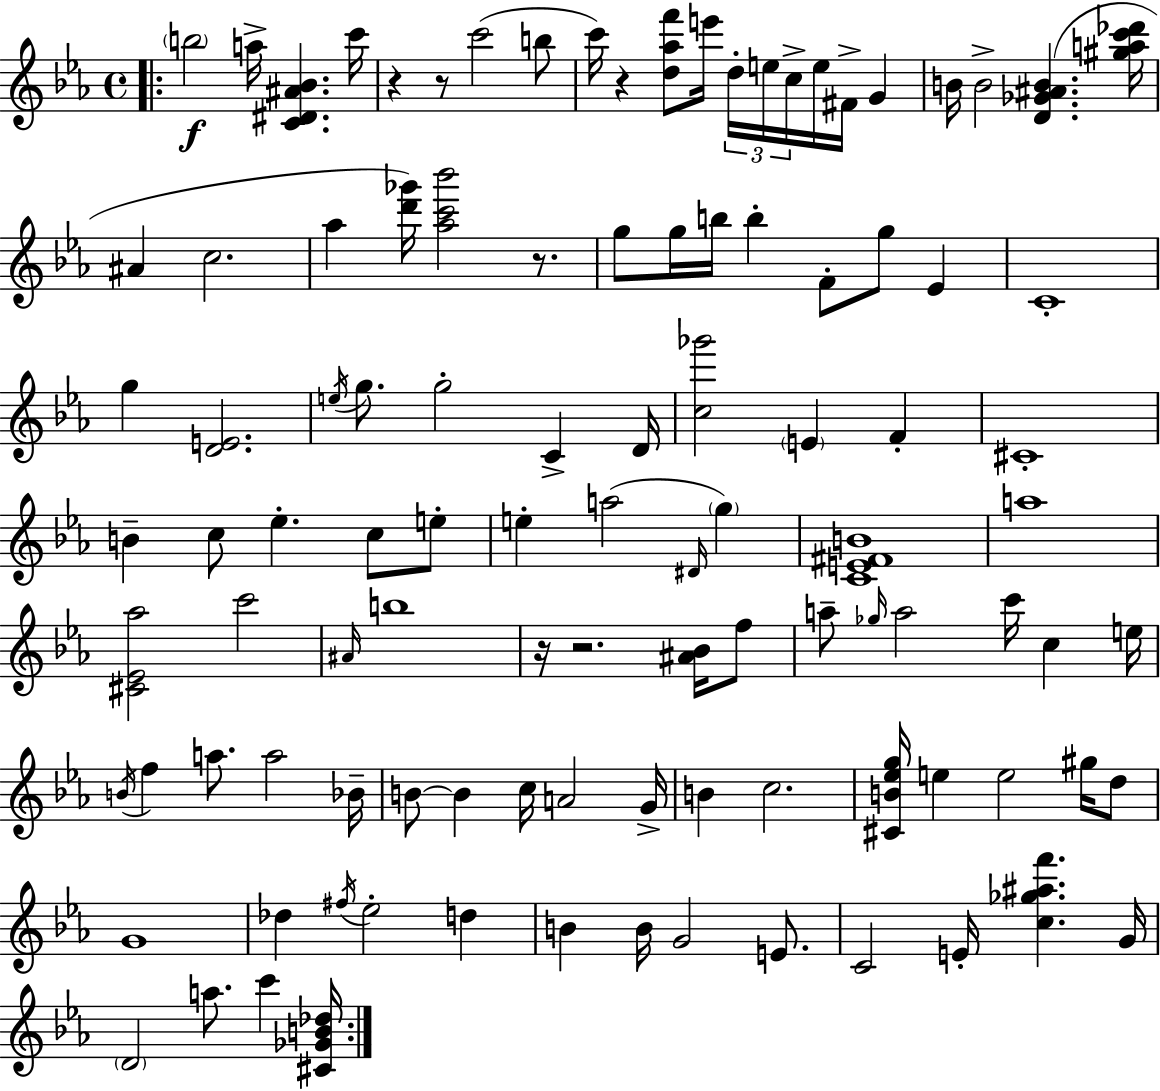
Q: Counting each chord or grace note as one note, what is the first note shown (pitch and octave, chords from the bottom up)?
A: B5